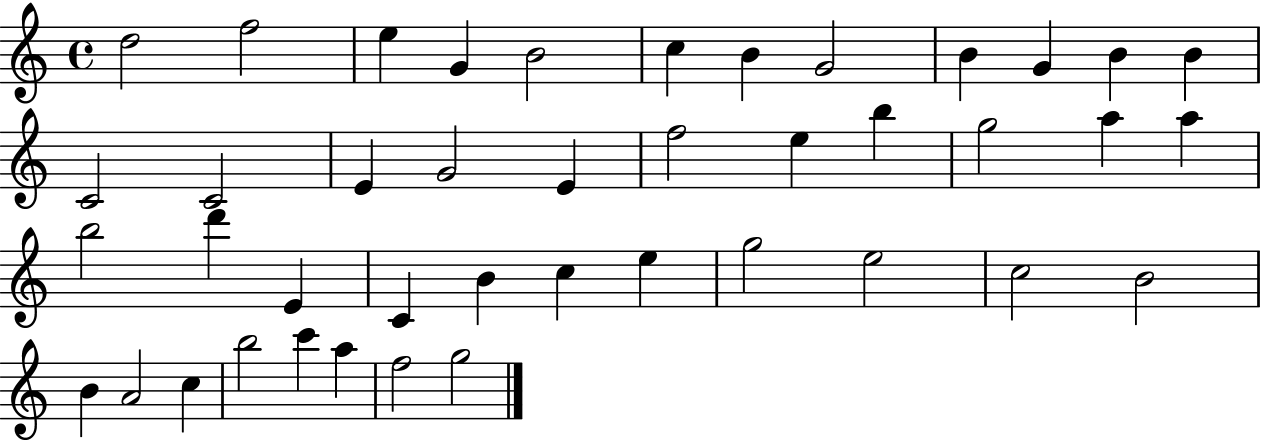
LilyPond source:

{
  \clef treble
  \time 4/4
  \defaultTimeSignature
  \key c \major
  d''2 f''2 | e''4 g'4 b'2 | c''4 b'4 g'2 | b'4 g'4 b'4 b'4 | \break c'2 c'2 | e'4 g'2 e'4 | f''2 e''4 b''4 | g''2 a''4 a''4 | \break b''2 d'''4 e'4 | c'4 b'4 c''4 e''4 | g''2 e''2 | c''2 b'2 | \break b'4 a'2 c''4 | b''2 c'''4 a''4 | f''2 g''2 | \bar "|."
}